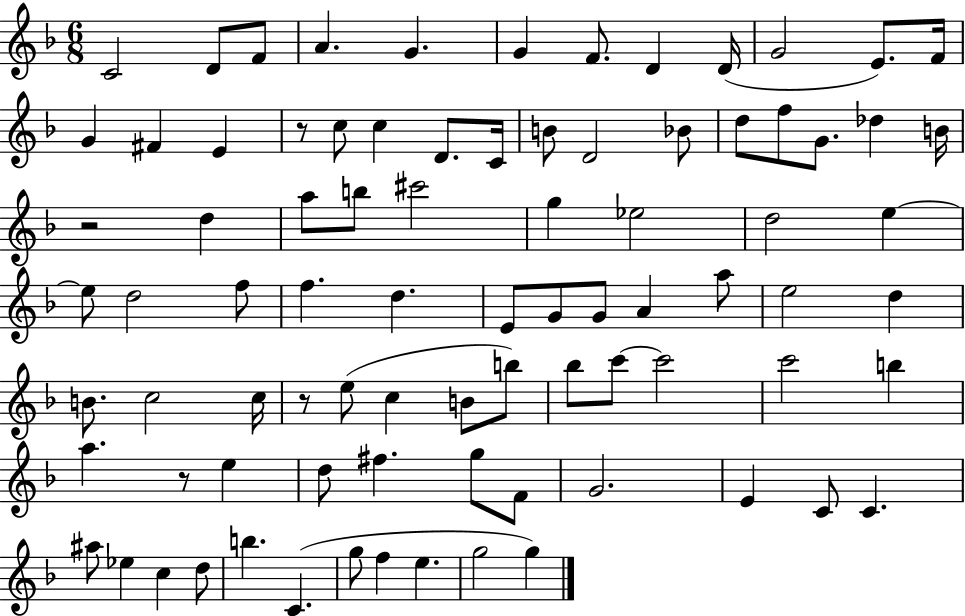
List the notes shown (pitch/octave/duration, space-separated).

C4/h D4/e F4/e A4/q. G4/q. G4/q F4/e. D4/q D4/s G4/h E4/e. F4/s G4/q F#4/q E4/q R/e C5/e C5/q D4/e. C4/s B4/e D4/h Bb4/e D5/e F5/e G4/e. Db5/q B4/s R/h D5/q A5/e B5/e C#6/h G5/q Eb5/h D5/h E5/q E5/e D5/h F5/e F5/q. D5/q. E4/e G4/e G4/e A4/q A5/e E5/h D5/q B4/e. C5/h C5/s R/e E5/e C5/q B4/e B5/e Bb5/e C6/e C6/h C6/h B5/q A5/q. R/e E5/q D5/e F#5/q. G5/e F4/e G4/h. E4/q C4/e C4/q. A#5/e Eb5/q C5/q D5/e B5/q. C4/q. G5/e F5/q E5/q. G5/h G5/q